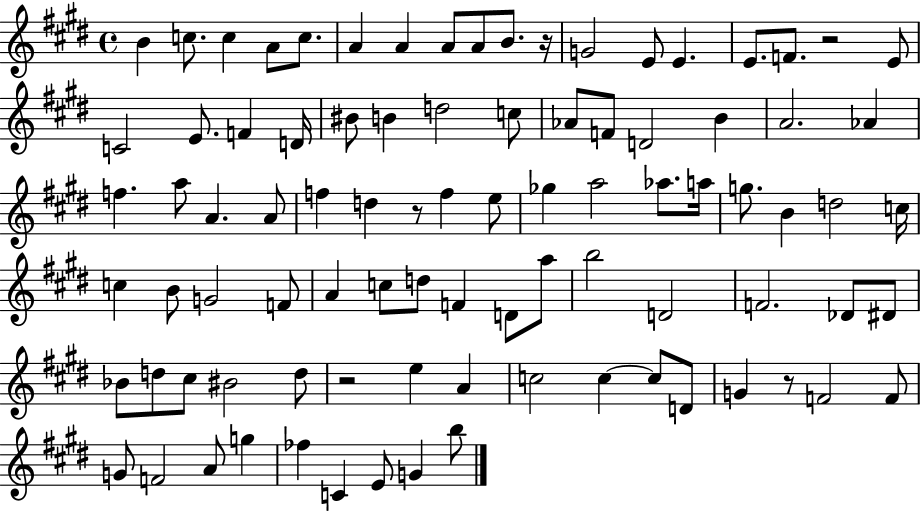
{
  \clef treble
  \time 4/4
  \defaultTimeSignature
  \key e \major
  b'4 c''8. c''4 a'8 c''8. | a'4 a'4 a'8 a'8 b'8. r16 | g'2 e'8 e'4. | e'8. f'8. r2 e'8 | \break c'2 e'8. f'4 d'16 | bis'8 b'4 d''2 c''8 | aes'8 f'8 d'2 b'4 | a'2. aes'4 | \break f''4. a''8 a'4. a'8 | f''4 d''4 r8 f''4 e''8 | ges''4 a''2 aes''8. a''16 | g''8. b'4 d''2 c''16 | \break c''4 b'8 g'2 f'8 | a'4 c''8 d''8 f'4 d'8 a''8 | b''2 d'2 | f'2. des'8 dis'8 | \break bes'8 d''8 cis''8 bis'2 d''8 | r2 e''4 a'4 | c''2 c''4~ c''8 d'8 | g'4 r8 f'2 f'8 | \break g'8 f'2 a'8 g''4 | fes''4 c'4 e'8 g'4 b''8 | \bar "|."
}